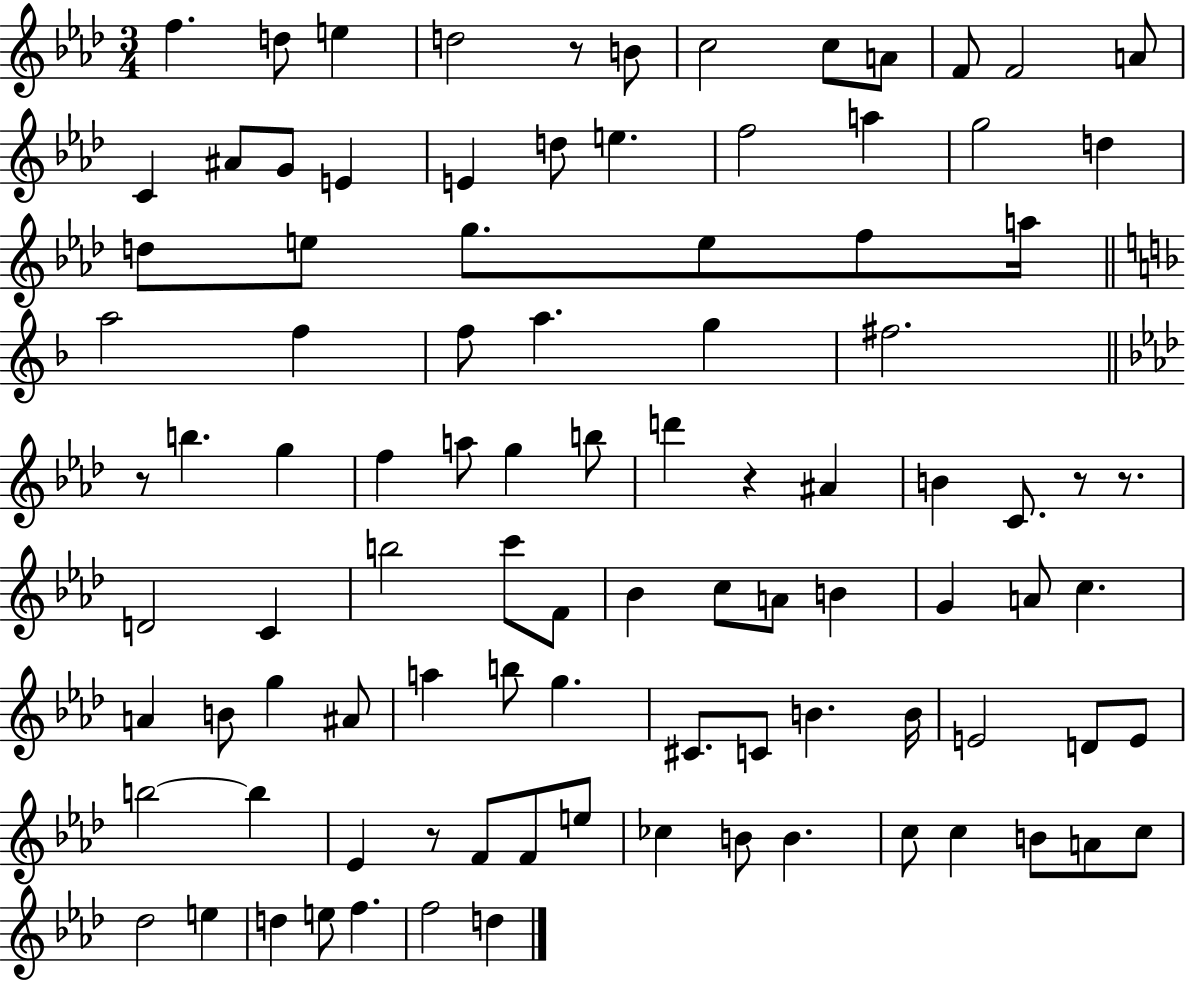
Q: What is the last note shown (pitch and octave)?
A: D5